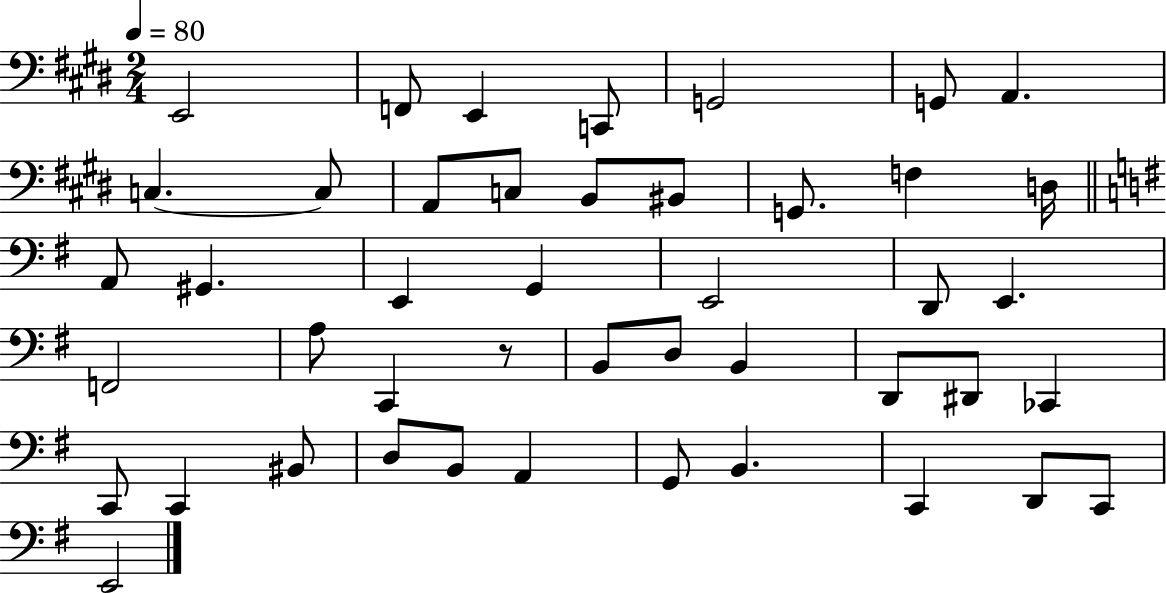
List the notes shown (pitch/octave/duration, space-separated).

E2/h F2/e E2/q C2/e G2/h G2/e A2/q. C3/q. C3/e A2/e C3/e B2/e B#2/e G2/e. F3/q D3/s A2/e G#2/q. E2/q G2/q E2/h D2/e E2/q. F2/h A3/e C2/q R/e B2/e D3/e B2/q D2/e D#2/e Cb2/q C2/e C2/q B#2/e D3/e B2/e A2/q G2/e B2/q. C2/q D2/e C2/e E2/h